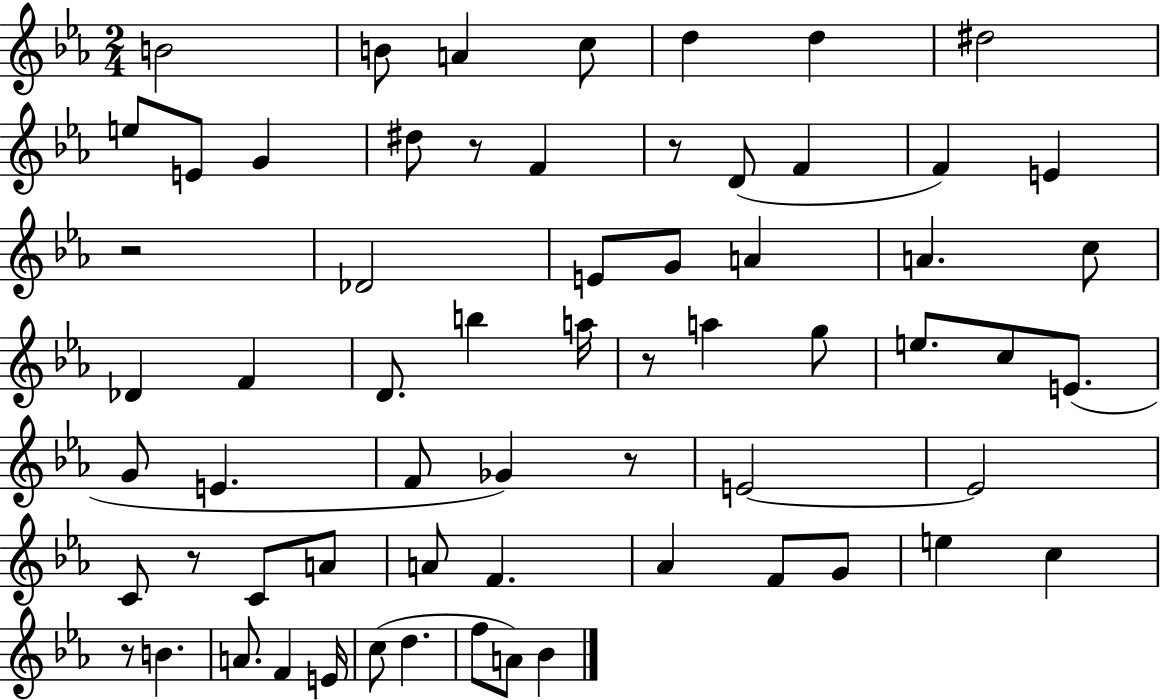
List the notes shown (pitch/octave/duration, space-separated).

B4/h B4/e A4/q C5/e D5/q D5/q D#5/h E5/e E4/e G4/q D#5/e R/e F4/q R/e D4/e F4/q F4/q E4/q R/h Db4/h E4/e G4/e A4/q A4/q. C5/e Db4/q F4/q D4/e. B5/q A5/s R/e A5/q G5/e E5/e. C5/e E4/e. G4/e E4/q. F4/e Gb4/q R/e E4/h E4/h C4/e R/e C4/e A4/e A4/e F4/q. Ab4/q F4/e G4/e E5/q C5/q R/e B4/q. A4/e. F4/q E4/s C5/e D5/q. F5/e A4/e Bb4/q